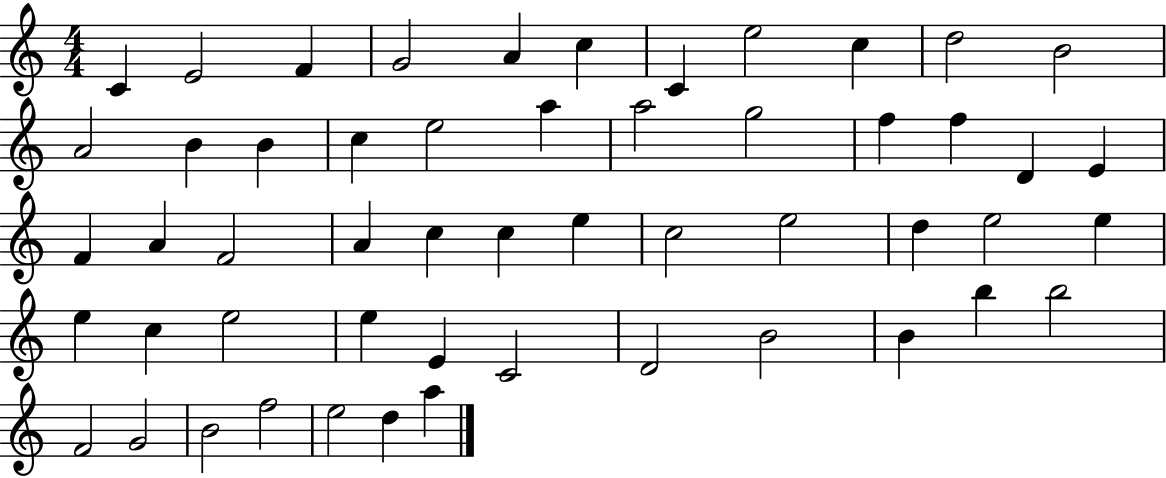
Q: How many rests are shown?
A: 0